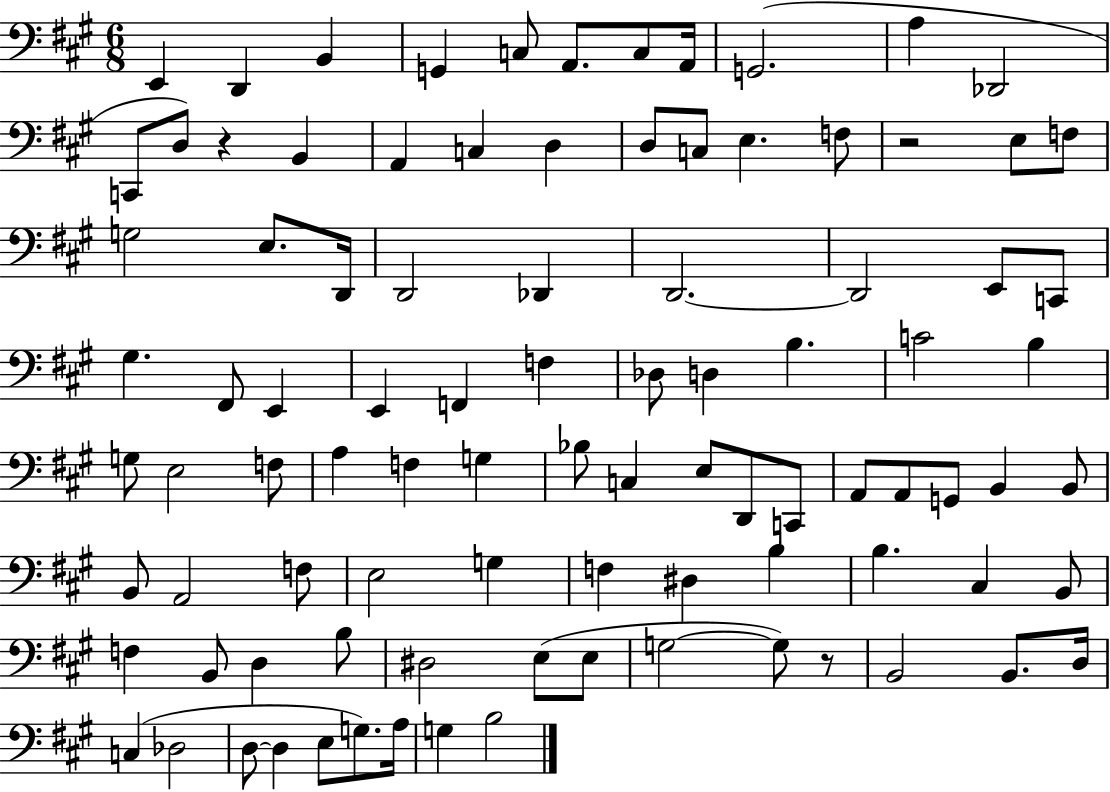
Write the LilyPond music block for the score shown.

{
  \clef bass
  \numericTimeSignature
  \time 6/8
  \key a \major
  e,4 d,4 b,4 | g,4 c8 a,8. c8 a,16 | g,2.( | a4 des,2 | \break c,8 d8) r4 b,4 | a,4 c4 d4 | d8 c8 e4. f8 | r2 e8 f8 | \break g2 e8. d,16 | d,2 des,4 | d,2.~ | d,2 e,8 c,8 | \break gis4. fis,8 e,4 | e,4 f,4 f4 | des8 d4 b4. | c'2 b4 | \break g8 e2 f8 | a4 f4 g4 | bes8 c4 e8 d,8 c,8 | a,8 a,8 g,8 b,4 b,8 | \break b,8 a,2 f8 | e2 g4 | f4 dis4 b4 | b4. cis4 b,8 | \break f4 b,8 d4 b8 | dis2 e8( e8 | g2~ g8) r8 | b,2 b,8. d16 | \break c4( des2 | d8~ d4 e8 g8.) a16 | g4 b2 | \bar "|."
}